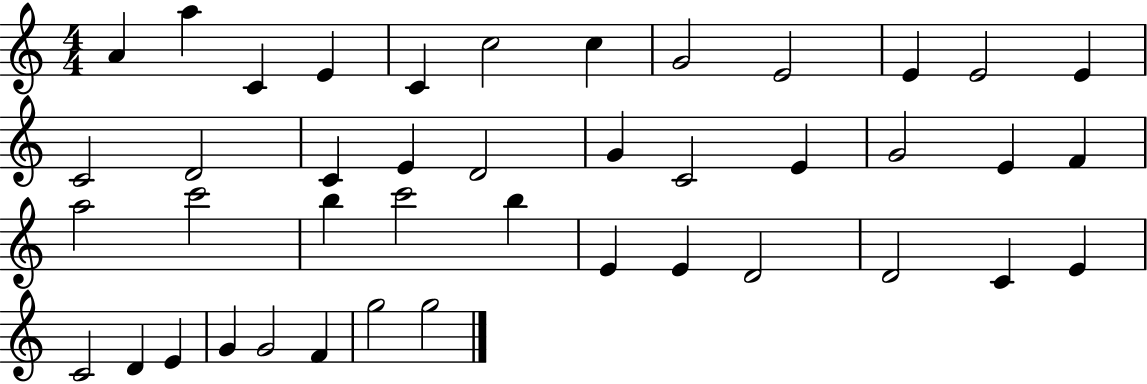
X:1
T:
M:4/4
L:1/8
K:C
A2 a2 C2 E2 | C2 c4 c2 | G4 E4 | E2 E4 E2 |
C4 D4 | C2 E2 D4 | G2 C4 E2 | G4 E2 F2 |
a4 c'4 | b2 c'4 b2 | E2 E2 D4 | D4 C2 E2 |
C4 D2 E2 | G2 G4 F2 | g4 g4 |]